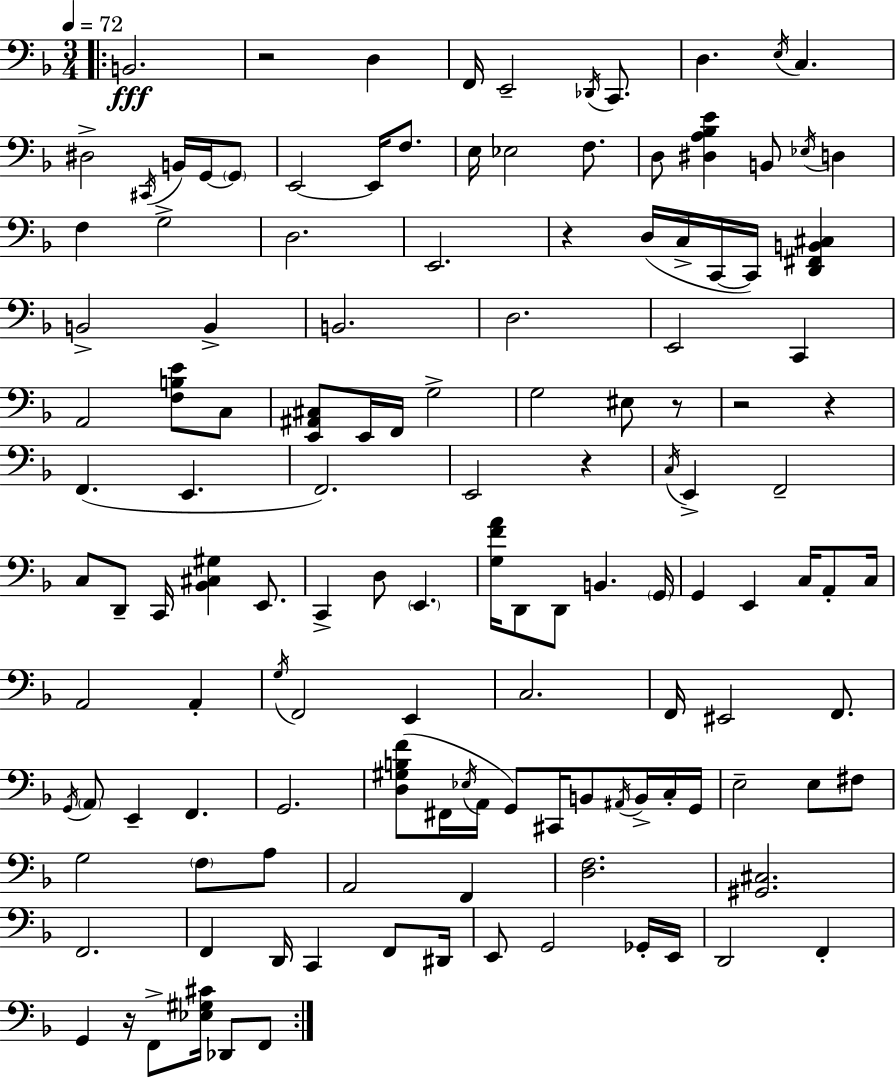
B2/h. R/h D3/q F2/s E2/h {Db2/s} C2/e. D3/q. {E3/s} C3/q. D#3/h {C#2/s} B2/s G2/s G2/e E2/h E2/s F3/e. E3/s Eb3/h F3/e. D3/e [D#3,A3,Bb3,E4]/q B2/e {Eb3/s} D3/q F3/q G3/h D3/h. E2/h. R/q D3/s C3/s C2/s C2/s [D2,F#2,B2,C#3]/q B2/h B2/q B2/h. D3/h. E2/h C2/q A2/h [F3,B3,E4]/e C3/e [E2,A#2,C#3]/e E2/s F2/s G3/h G3/h E#3/e R/e R/h R/q F2/q. E2/q. F2/h. E2/h R/q {C3/s} E2/q F2/h C3/e D2/e C2/s [Bb2,C#3,G#3]/q E2/e. C2/q D3/e E2/q. [G3,F4,A4]/s D2/e D2/e B2/q. G2/s G2/q E2/q C3/s A2/e C3/s A2/h A2/q {G3/s} F2/h E2/q C3/h. F2/s E#2/h F2/e. {G2/s} A2/e E2/q F2/q. G2/h. [D3,G#3,B3,F4]/e F#2/s {Eb3/s} A2/s G2/e C#2/s B2/e {A#2/s} B2/s C3/s G2/s E3/h E3/e F#3/e G3/h F3/e A3/e A2/h F2/q [D3,F3]/h. [G#2,C#3]/h. F2/h. F2/q D2/s C2/q F2/e D#2/s E2/e G2/h Gb2/s E2/s D2/h F2/q G2/q R/s F2/e [Eb3,G#3,C#4]/s Db2/e F2/e